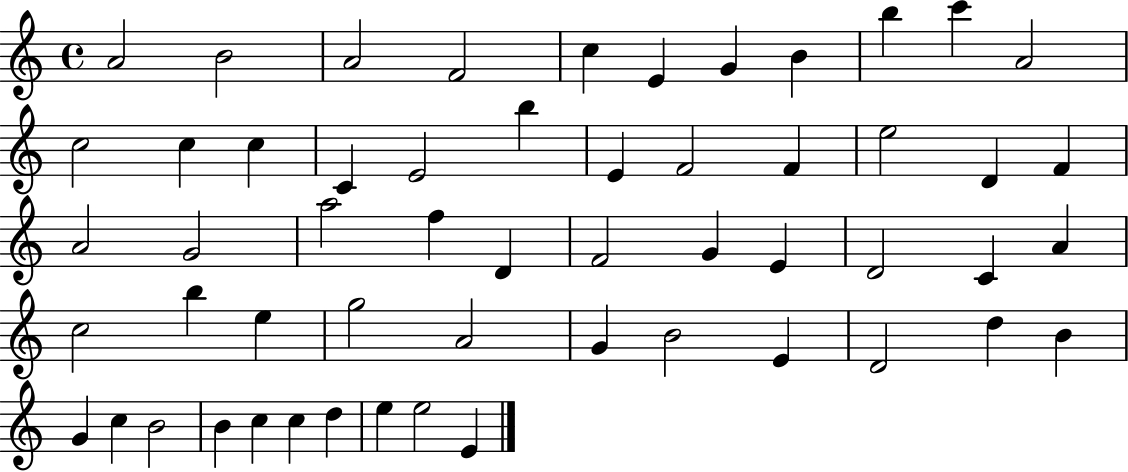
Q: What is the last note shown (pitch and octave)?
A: E4